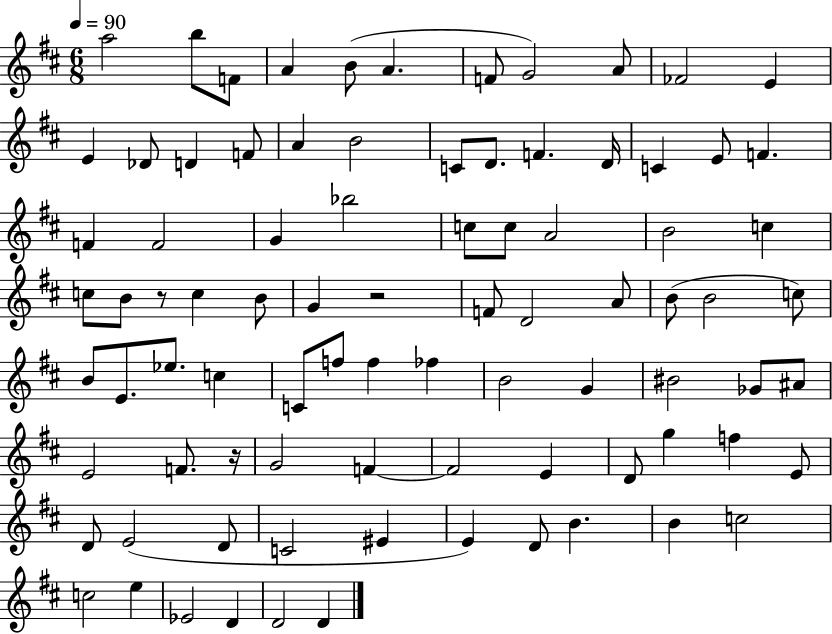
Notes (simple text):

A5/h B5/e F4/e A4/q B4/e A4/q. F4/e G4/h A4/e Fb4/h E4/q E4/q Db4/e D4/q F4/e A4/q B4/h C4/e D4/e. F4/q. D4/s C4/q E4/e F4/q. F4/q F4/h G4/q Bb5/h C5/e C5/e A4/h B4/h C5/q C5/e B4/e R/e C5/q B4/e G4/q R/h F4/e D4/h A4/e B4/e B4/h C5/e B4/e E4/e. Eb5/e. C5/q C4/e F5/e F5/q Fb5/q B4/h G4/q B#4/h Gb4/e A#4/e E4/h F4/e. R/s G4/h F4/q F4/h E4/q D4/e G5/q F5/q E4/e D4/e E4/h D4/e C4/h E#4/q E4/q D4/e B4/q. B4/q C5/h C5/h E5/q Eb4/h D4/q D4/h D4/q